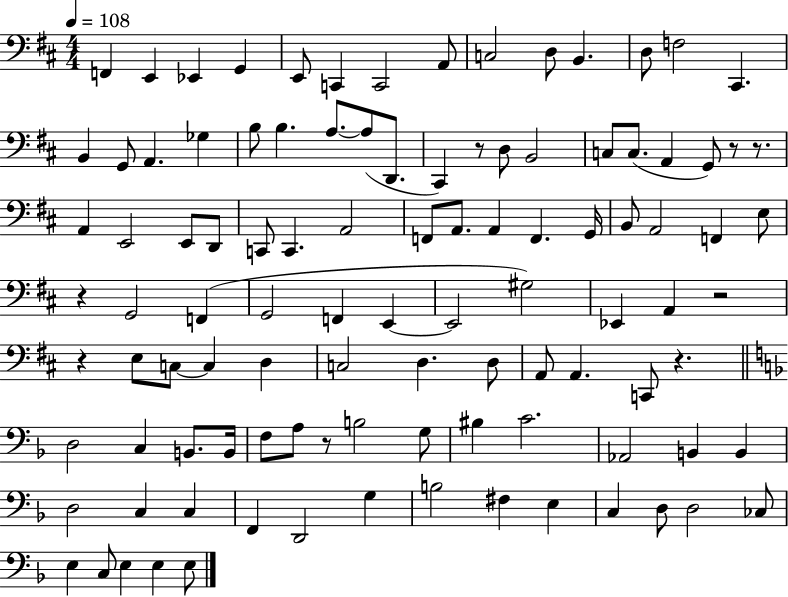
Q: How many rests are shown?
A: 8